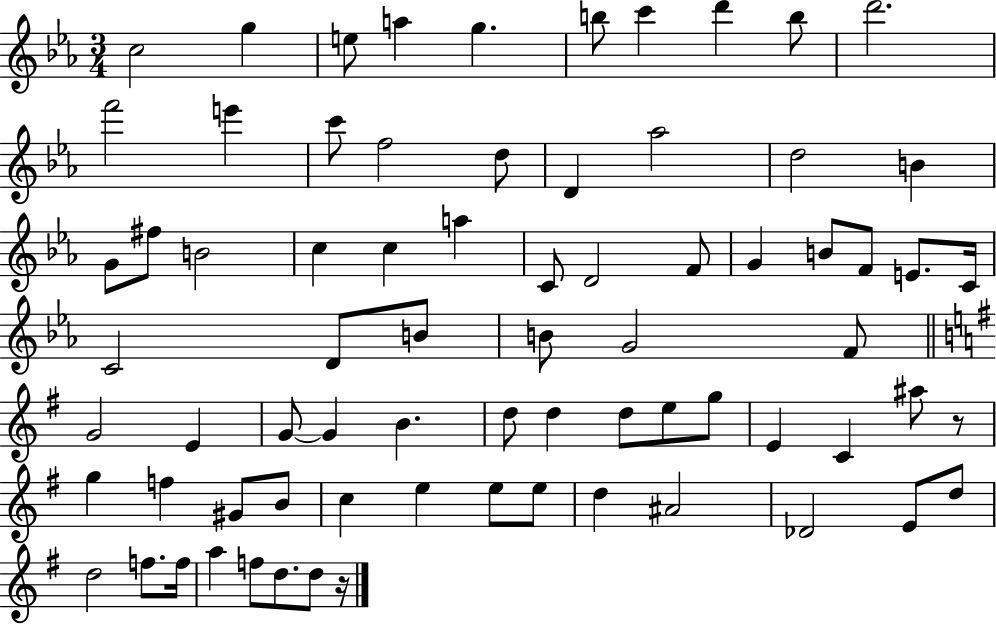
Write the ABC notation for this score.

X:1
T:
M:3/4
L:1/8
K:Eb
c4 g2 | =e =a2 g3 | =b c'2 d'2 =b | d'6 |
f'4 =e'2 | c' f4 d | D2 a4 | d4 =B2 |
G ^f =B4 | c2 c2 =a2 | C D4 F | G2 =B F =E3/2 C/2 |
C4 D =B | =B G4 F ||
K:G
G4 E2 | G- G2 B3 | d d2 d e g | E2 C2 ^a z |
g2 =f2 ^G B | c2 e2 e e | d2 ^A4 | _D4 E =d |
d4 =f3/2 =f/2 | a2 =f d3/2 d z/2 |]